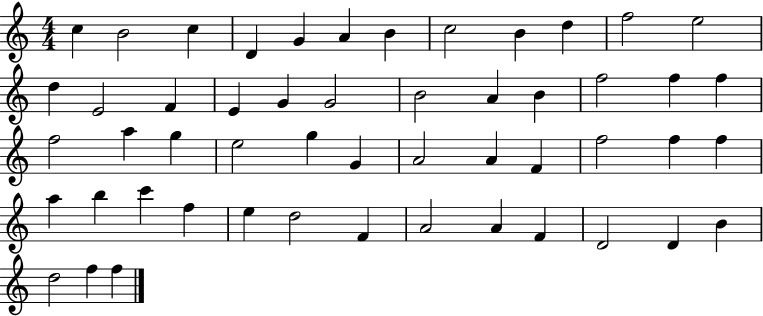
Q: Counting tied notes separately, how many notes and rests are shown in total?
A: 52